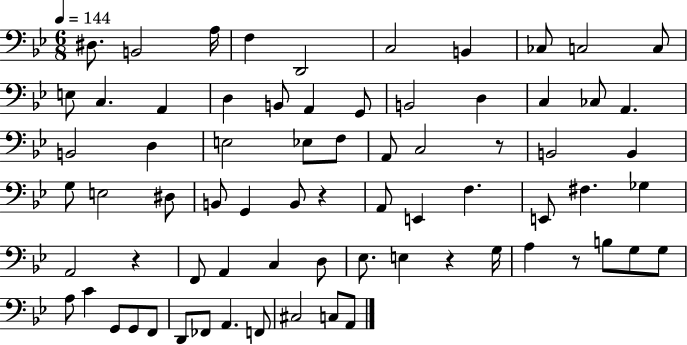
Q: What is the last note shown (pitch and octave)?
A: A2